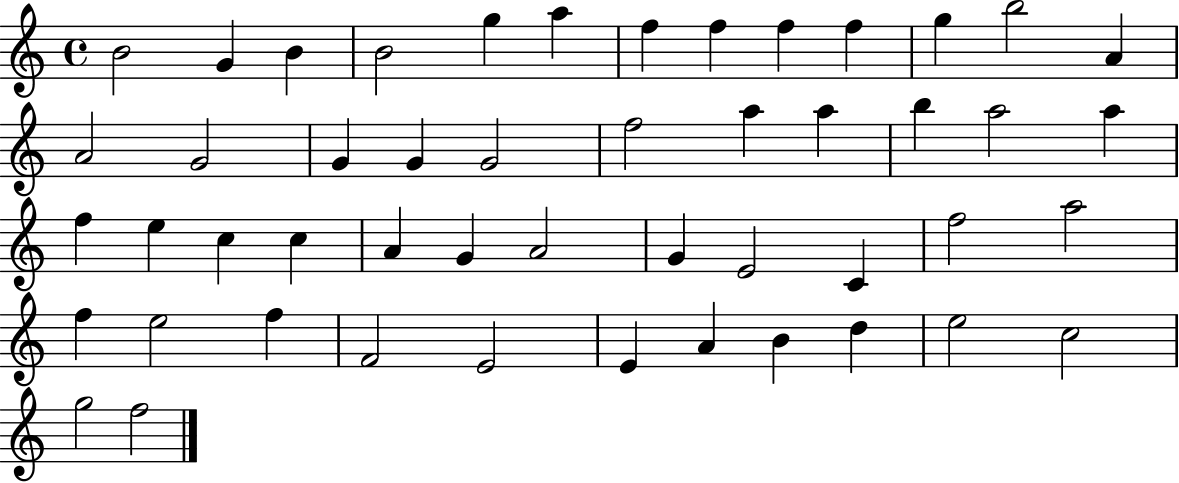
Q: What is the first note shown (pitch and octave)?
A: B4